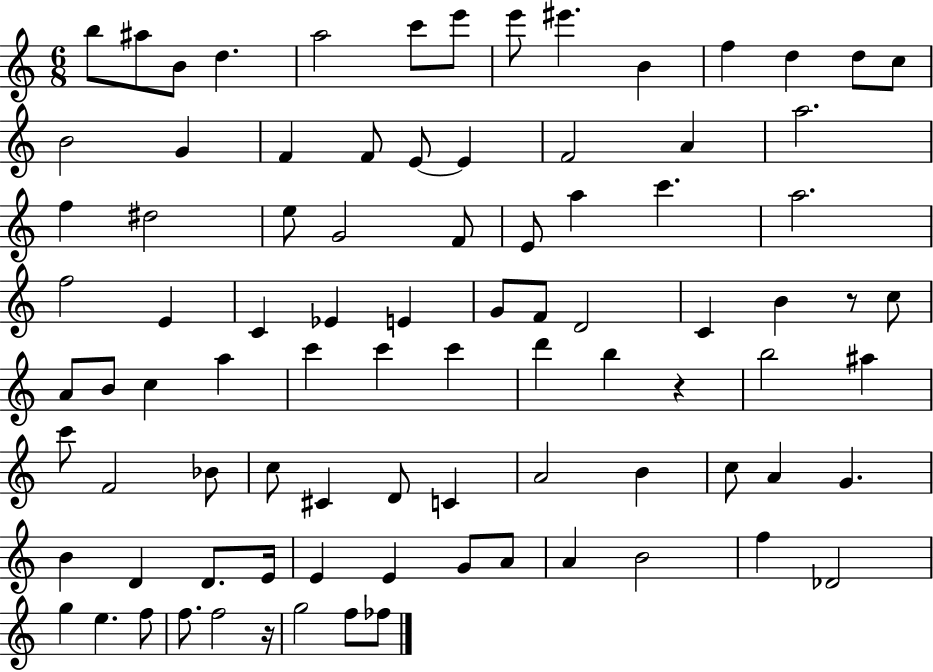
B5/e A#5/e B4/e D5/q. A5/h C6/e E6/e E6/e E#6/q. B4/q F5/q D5/q D5/e C5/e B4/h G4/q F4/q F4/e E4/e E4/q F4/h A4/q A5/h. F5/q D#5/h E5/e G4/h F4/e E4/e A5/q C6/q. A5/h. F5/h E4/q C4/q Eb4/q E4/q G4/e F4/e D4/h C4/q B4/q R/e C5/e A4/e B4/e C5/q A5/q C6/q C6/q C6/q D6/q B5/q R/q B5/h A#5/q C6/e F4/h Bb4/e C5/e C#4/q D4/e C4/q A4/h B4/q C5/e A4/q G4/q. B4/q D4/q D4/e. E4/s E4/q E4/q G4/e A4/e A4/q B4/h F5/q Db4/h G5/q E5/q. F5/e F5/e. F5/h R/s G5/h F5/e Fb5/e